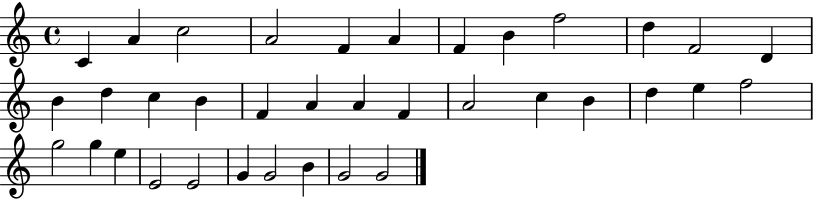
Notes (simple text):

C4/q A4/q C5/h A4/h F4/q A4/q F4/q B4/q F5/h D5/q F4/h D4/q B4/q D5/q C5/q B4/q F4/q A4/q A4/q F4/q A4/h C5/q B4/q D5/q E5/q F5/h G5/h G5/q E5/q E4/h E4/h G4/q G4/h B4/q G4/h G4/h